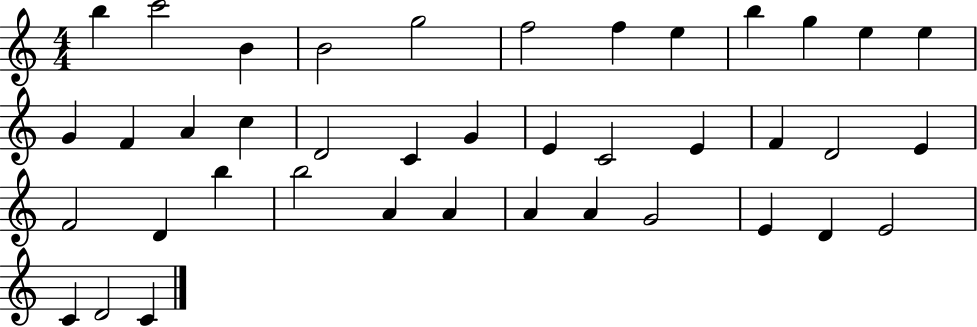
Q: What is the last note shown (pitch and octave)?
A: C4